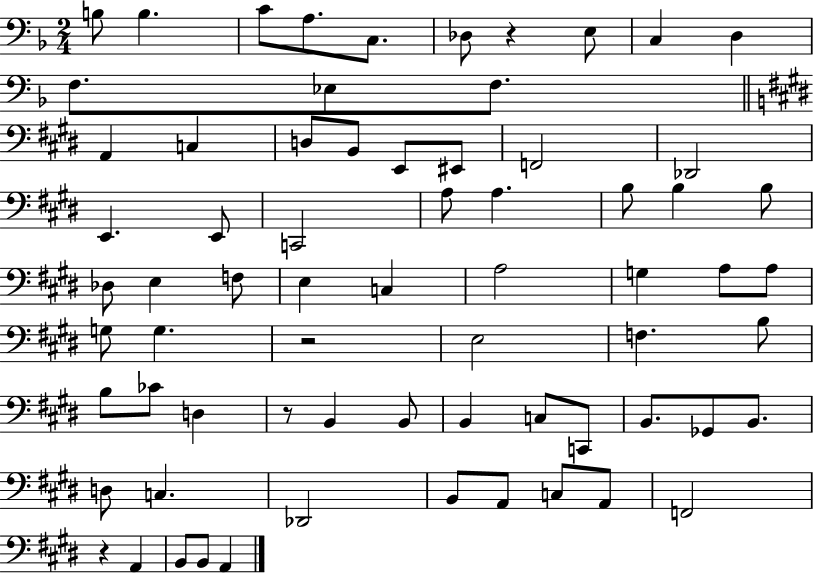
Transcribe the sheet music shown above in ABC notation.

X:1
T:
M:2/4
L:1/8
K:F clef=bass
=B, =B,3 | C A,3/2 C,3/2 | _D, z2 E, | C,2 D,2 |
F,3/2 _E, F,3/2 ||
K:E clef=bass
A,,2 =C,2 | =D, B,, E,, ^E,, | =F,,4 | _D,,4 |
E,,3 E,, | =C,,4 | A, A,3 | B, B,2 B, |
_D, E,2 =F, | E,2 =C,2 | A,4 | =G,2 A, A, |
=G, =G,3 | z4 | E,4 | =F,3 B, |
B, _C =D,2 | z B,,2 B,, | B,,2 =C, =C,, | B,,3/2 _G,, B,,3/2 |
=D, =C,3 | _D,,4 | B,, A,, =C, A,, | =F,,4 |
z2 A,,2 | B,, B,, A,,2 |]